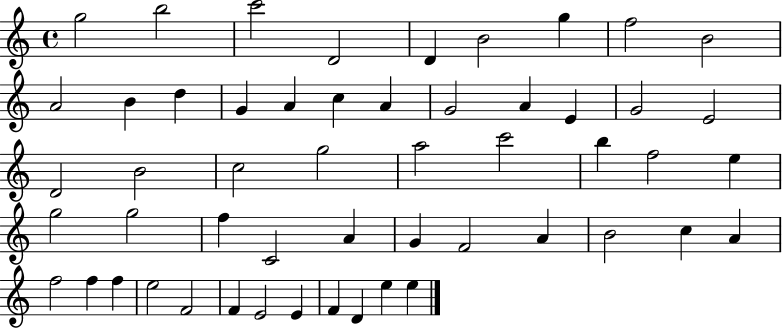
{
  \clef treble
  \time 4/4
  \defaultTimeSignature
  \key c \major
  g''2 b''2 | c'''2 d'2 | d'4 b'2 g''4 | f''2 b'2 | \break a'2 b'4 d''4 | g'4 a'4 c''4 a'4 | g'2 a'4 e'4 | g'2 e'2 | \break d'2 b'2 | c''2 g''2 | a''2 c'''2 | b''4 f''2 e''4 | \break g''2 g''2 | f''4 c'2 a'4 | g'4 f'2 a'4 | b'2 c''4 a'4 | \break f''2 f''4 f''4 | e''2 f'2 | f'4 e'2 e'4 | f'4 d'4 e''4 e''4 | \break \bar "|."
}